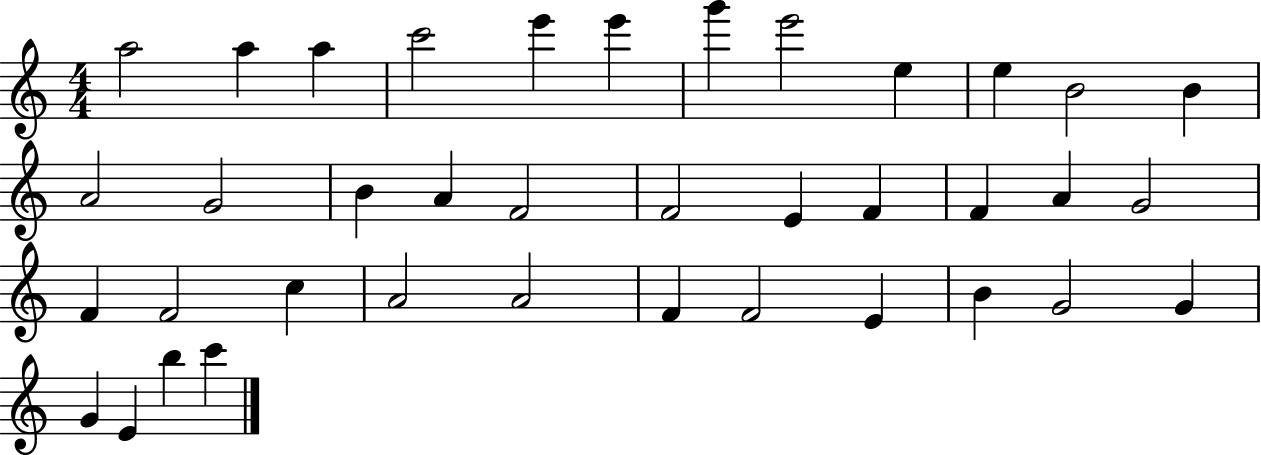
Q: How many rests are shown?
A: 0